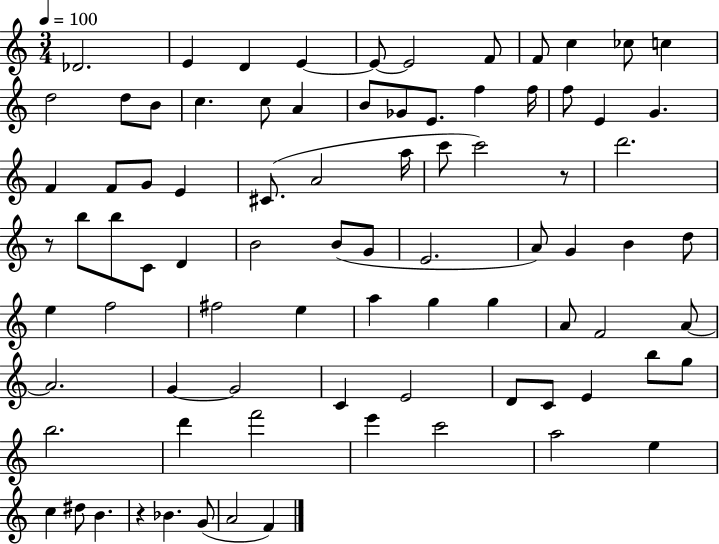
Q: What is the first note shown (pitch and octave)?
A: Db4